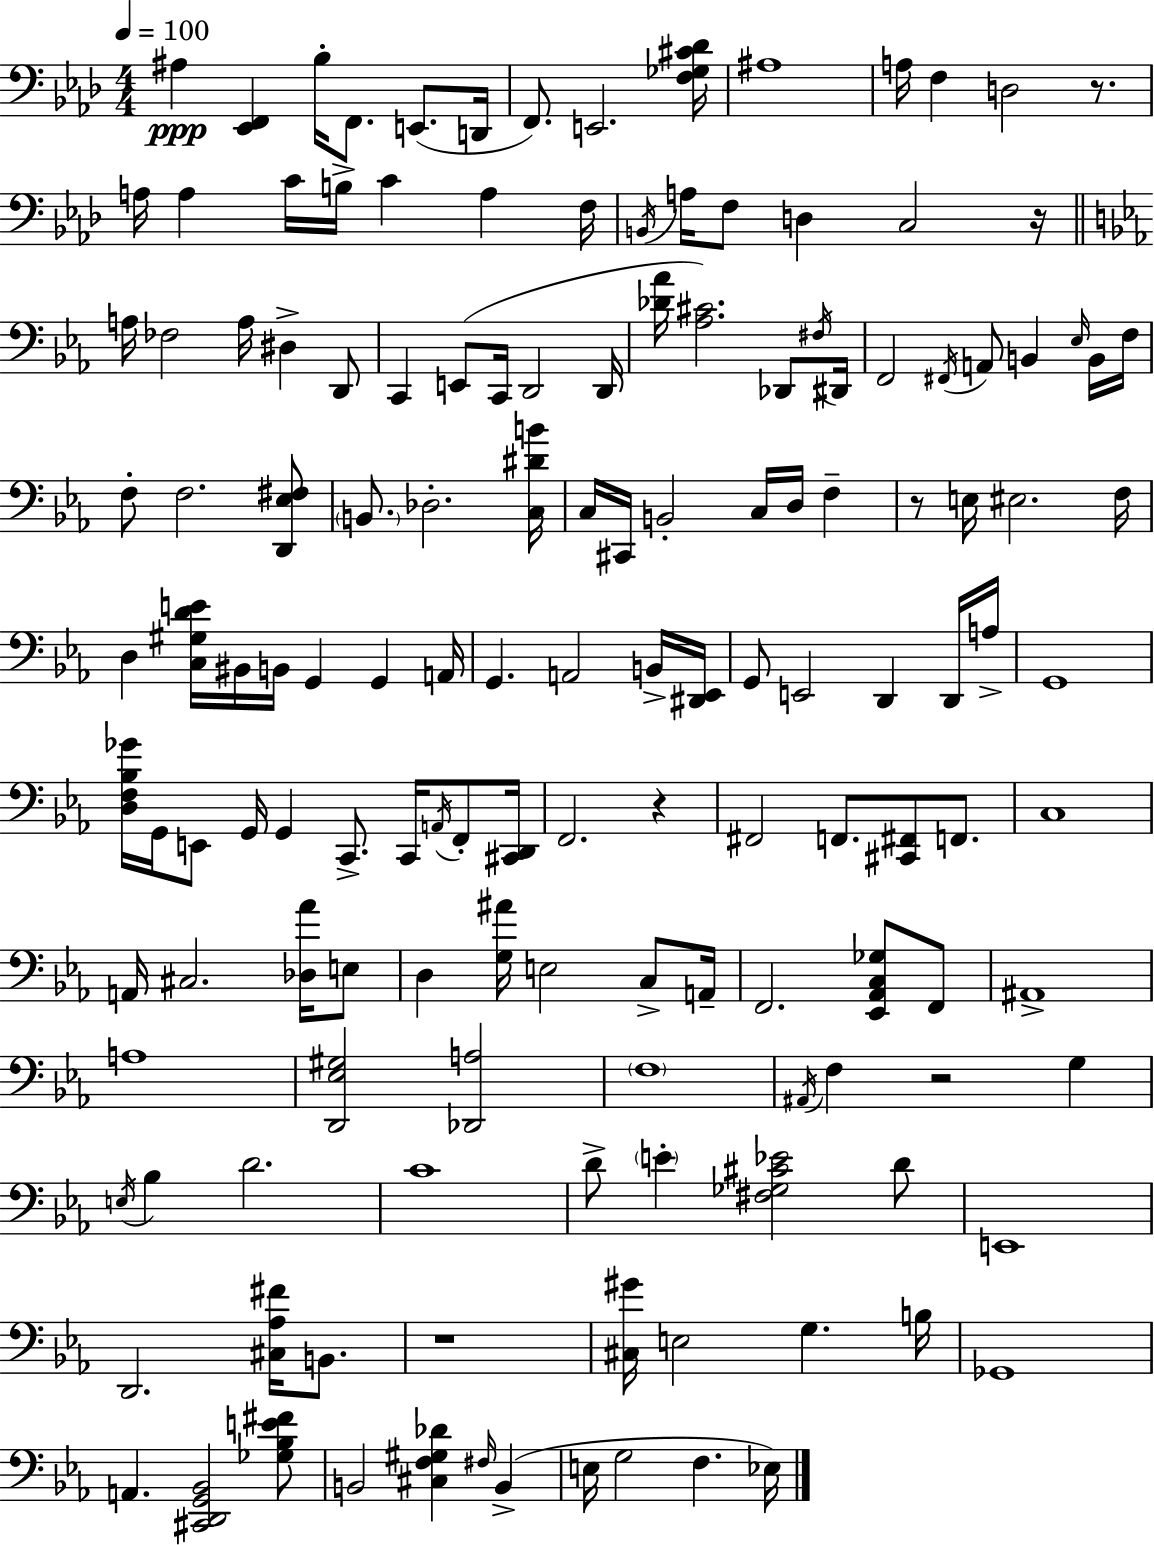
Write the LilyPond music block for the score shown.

{
  \clef bass
  \numericTimeSignature
  \time 4/4
  \key aes \major
  \tempo 4 = 100
  ais4\ppp <ees, f,>4 bes16-. f,8. e,8.( d,16 | f,8.) e,2. <f ges cis' des'>16 | ais1 | a16 f4 d2 r8. | \break a16 a4 c'16 b16-> c'4 a4 f16 | \acciaccatura { b,16 } a16 f8 d4 c2 r16 | \bar "||" \break \key ees \major a16 fes2 a16 dis4-> d,8 | c,4 e,8( c,16 d,2 d,16 | <des' aes'>16 <aes cis'>2.) des,8 \acciaccatura { fis16 } dis,16 | f,2 \acciaccatura { fis,16 } a,8 b,4 \grace { ees16 } b,16 f16 | \break f8-. f2. <d, ees fis>8 | \parenthesize b,8. des2.-. <c dis' b'>16 | c16 cis,16 b,2-. c16 d16 f4-- | r8 e16 eis2. f16 | \break d4 <c gis d' e'>16 bis,16 b,16 g,4 g,4 a,16 | g,4. a,2 b,16-> <dis, ees,>16 | g,8 e,2 d,4 d,16 a16-> | g,1 | \break <d f bes ges'>16 g,16 e,8 g,16 g,4 c,8.-> c,16 \acciaccatura { a,16 } f,8-. <cis, d,>16 | f,2. r4 | fis,2 f,8. <cis, fis,>8 f,8. | c1 | \break a,16 cis2. <des aes'>16 e8 | d4 <g ais'>16 e2 c8-> a,16-- | f,2. <ees, aes, c ges>8 f,8 | ais,1-> | \break a1 | <d, ees gis>2 <des, a>2 | \parenthesize f1 | \acciaccatura { ais,16 } f4 r2 g4 | \break \acciaccatura { e16 } bes4 d'2. | c'1 | d'8-> \parenthesize e'4-. <fis ges cis' ees'>2 d'8 | e,1 | \break d,2. <cis aes fis'>16 b,8. | r1 | <cis gis'>16 e2 g4. b16 | ges,1 | \break a,4. <cis, d, g, bes,>2 <ges bes e' fis'>8 | b,2 <cis f gis des'>4 \grace { fis16 }( b,4-> | e16 g2 f4. ees16) | \bar "|."
}